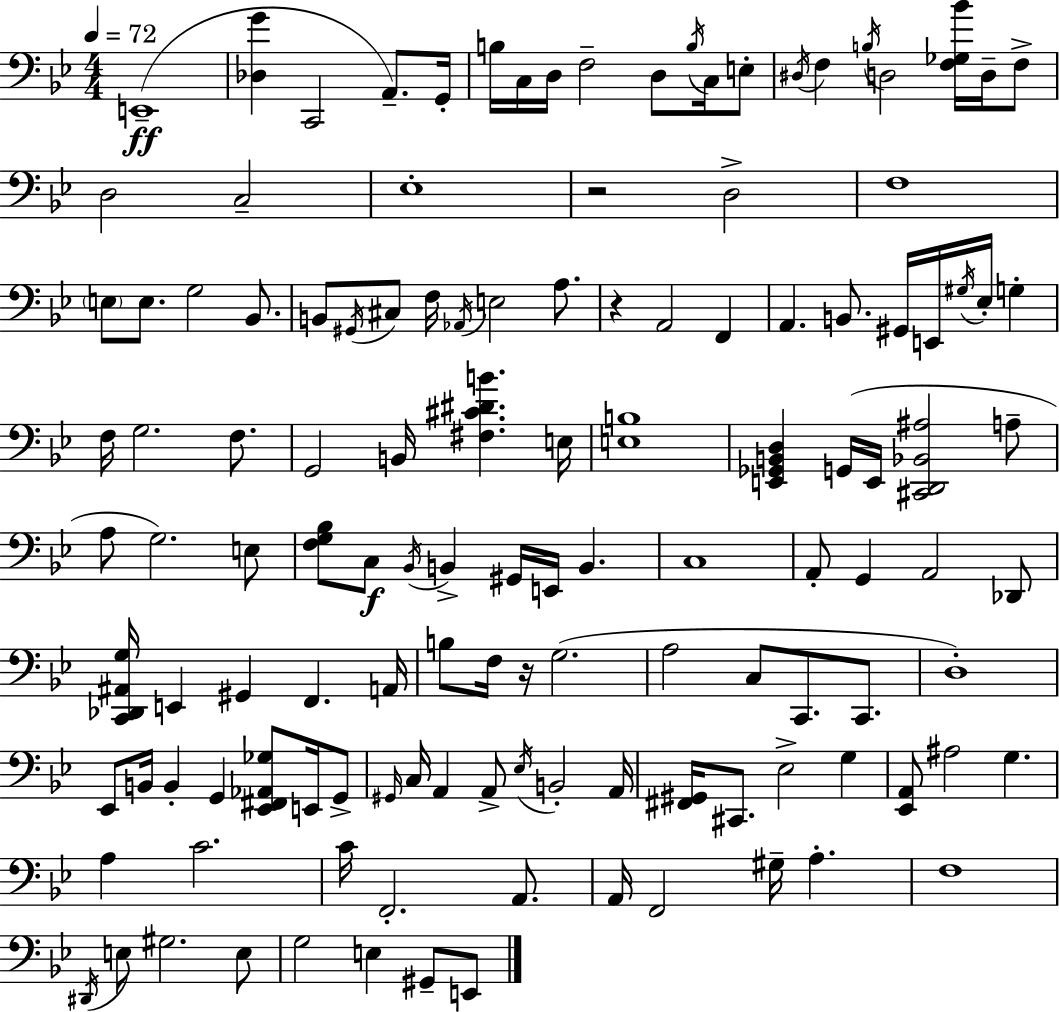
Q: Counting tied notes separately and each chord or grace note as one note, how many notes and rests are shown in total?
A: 128